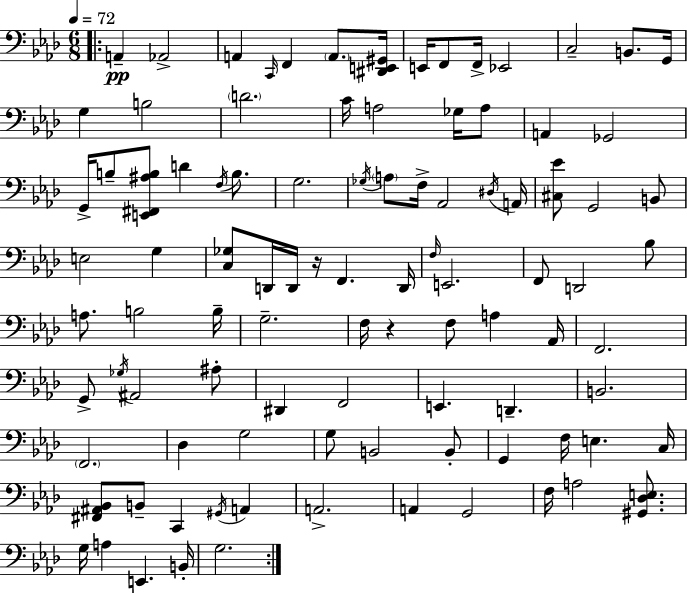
A2/q Ab2/h A2/q {C2/s} F2/q A2/e. [D#2,E2,G#2]/s E2/s F2/e F2/s Eb2/h C3/h B2/e. G2/s G3/q B3/h D4/h. C4/s A3/h Gb3/s A3/e A2/q Gb2/h G2/s B3/e [E2,F#2,A#3,B3]/e D4/q {F3/s} B3/e. G3/h. {Gb3/s} A3/e F3/s Ab2/h {D#3/s} A2/s [C#3,Eb4]/e G2/h B2/e E3/h G3/q [C3,Gb3]/e D2/s D2/s R/s F2/q. D2/s {F3/s} E2/h. F2/e D2/h Bb3/e A3/e. B3/h B3/s G3/h. F3/s R/q F3/e A3/q Ab2/s F2/h. G2/e {Gb3/s} A#2/h A#3/e D#2/q F2/h E2/q. D2/q. B2/h. F2/h. Db3/q G3/h G3/e B2/h B2/e G2/q F3/s E3/q. C3/s [F#2,A#2,Bb2]/e B2/e C2/q {G#2/s} A2/q A2/h. A2/q G2/h F3/s A3/h [G#2,Db3,E3]/e. G3/s A3/q E2/q. B2/s G3/h.